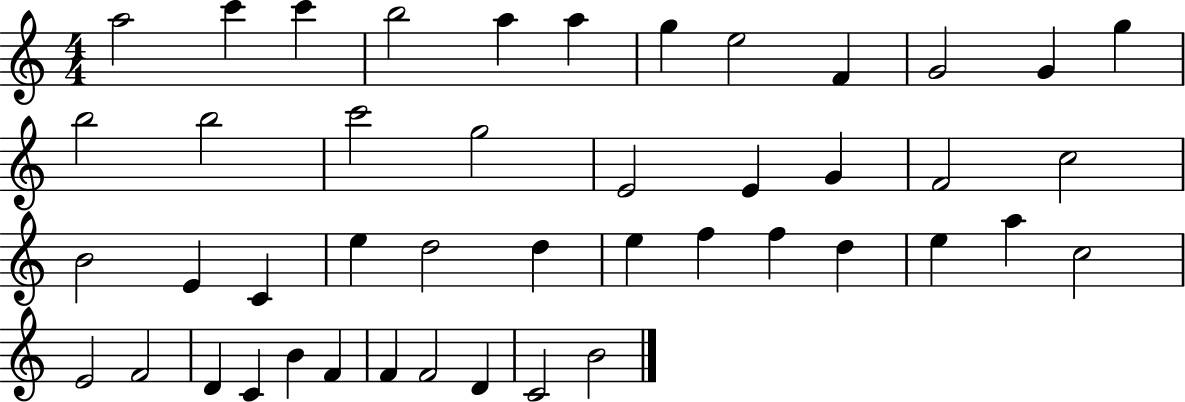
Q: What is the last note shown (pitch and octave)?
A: B4